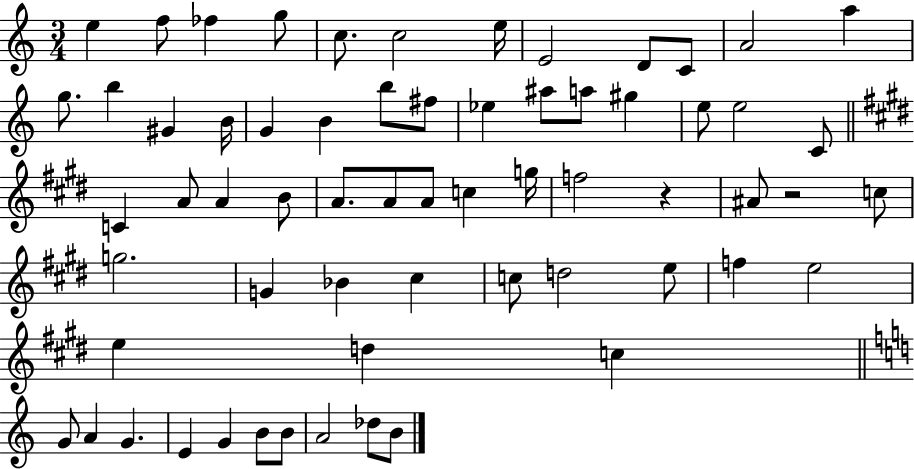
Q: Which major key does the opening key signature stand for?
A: C major